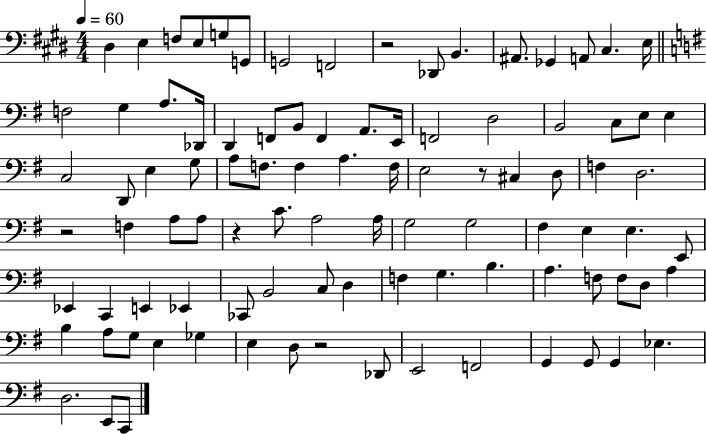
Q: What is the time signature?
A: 4/4